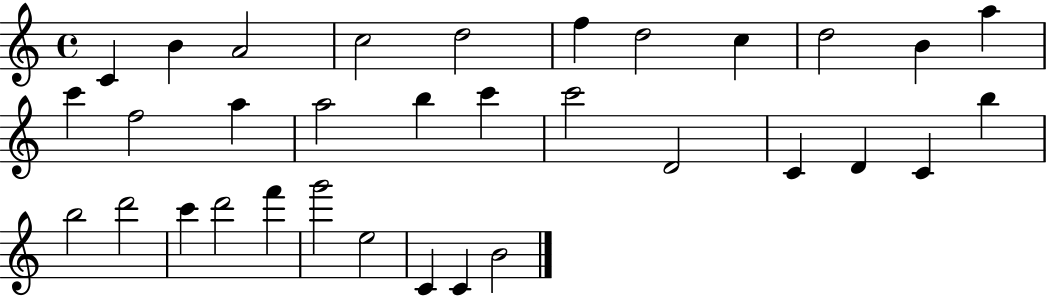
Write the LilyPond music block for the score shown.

{
  \clef treble
  \time 4/4
  \defaultTimeSignature
  \key c \major
  c'4 b'4 a'2 | c''2 d''2 | f''4 d''2 c''4 | d''2 b'4 a''4 | \break c'''4 f''2 a''4 | a''2 b''4 c'''4 | c'''2 d'2 | c'4 d'4 c'4 b''4 | \break b''2 d'''2 | c'''4 d'''2 f'''4 | g'''2 e''2 | c'4 c'4 b'2 | \break \bar "|."
}